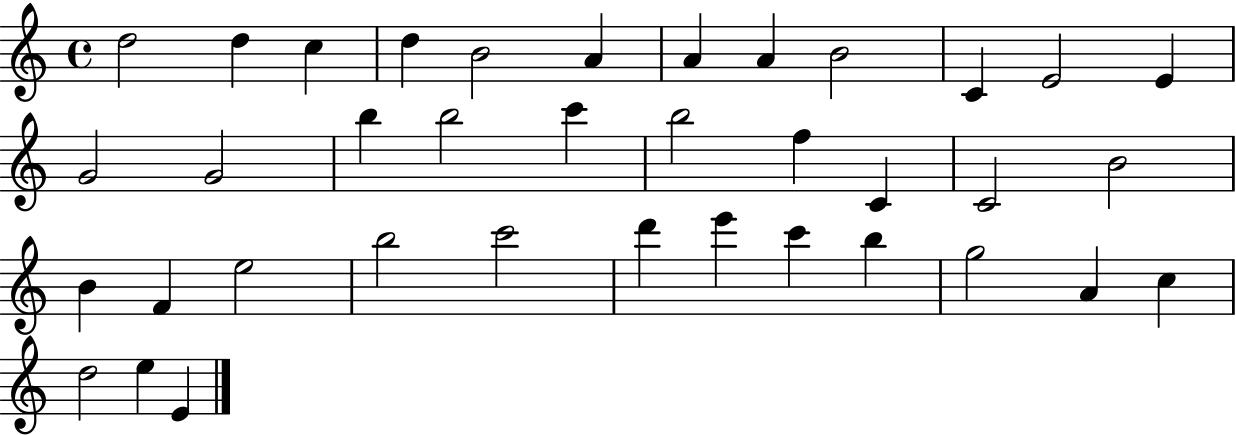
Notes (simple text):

D5/h D5/q C5/q D5/q B4/h A4/q A4/q A4/q B4/h C4/q E4/h E4/q G4/h G4/h B5/q B5/h C6/q B5/h F5/q C4/q C4/h B4/h B4/q F4/q E5/h B5/h C6/h D6/q E6/q C6/q B5/q G5/h A4/q C5/q D5/h E5/q E4/q